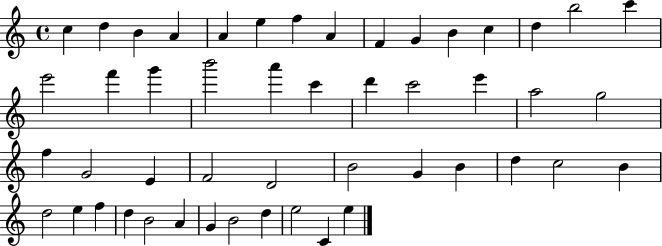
X:1
T:
M:C
L:1/8
K:C
c2 d2 B2 A2 | A2 e2 f2 A2 | F2 G2 B2 c2 | d2 b4 c'2 |
e'4 f'2 g'2 | b'4 a'2 c'2 | d'2 c'4 e'2 | a4 g4 |
f2 G4 E2 | F4 D4 | B4 G2 B2 | d2 c4 B2 |
d4 e2 f2 | d2 B4 A2 | G2 B4 d2 | e4 C2 e2 |]